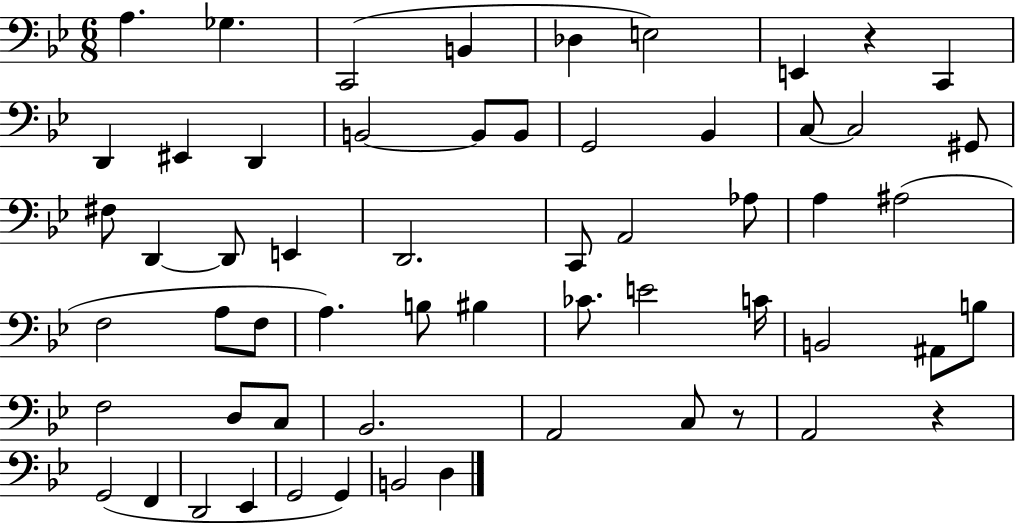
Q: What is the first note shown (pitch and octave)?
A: A3